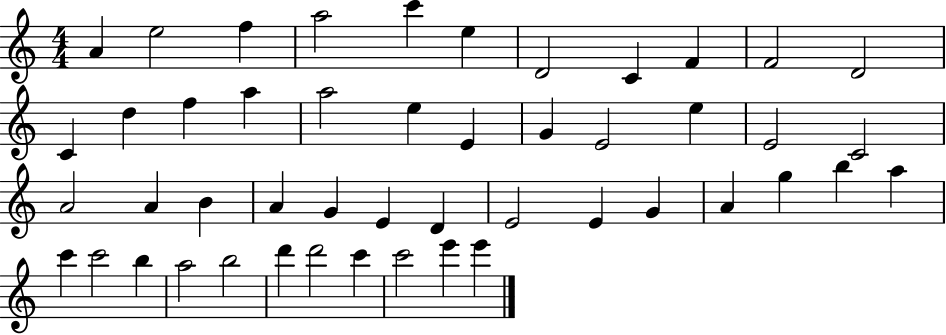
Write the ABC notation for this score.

X:1
T:
M:4/4
L:1/8
K:C
A2 e4 f2 | a4 c'2 e2 | D4 C2 F2 | F4 D4 |
C2 d2 f2 a2 | a4 e2 E2 | G2 E4 e2 | E4 C4 |
A4 A2 B2 | A2 G2 E2 D2 | E4 E2 G2 | A2 g2 b2 a2 |
c'2 c'4 b2 | a4 b4 | d'2 d'4 c'2 | c'4 e'2 e'2 |]